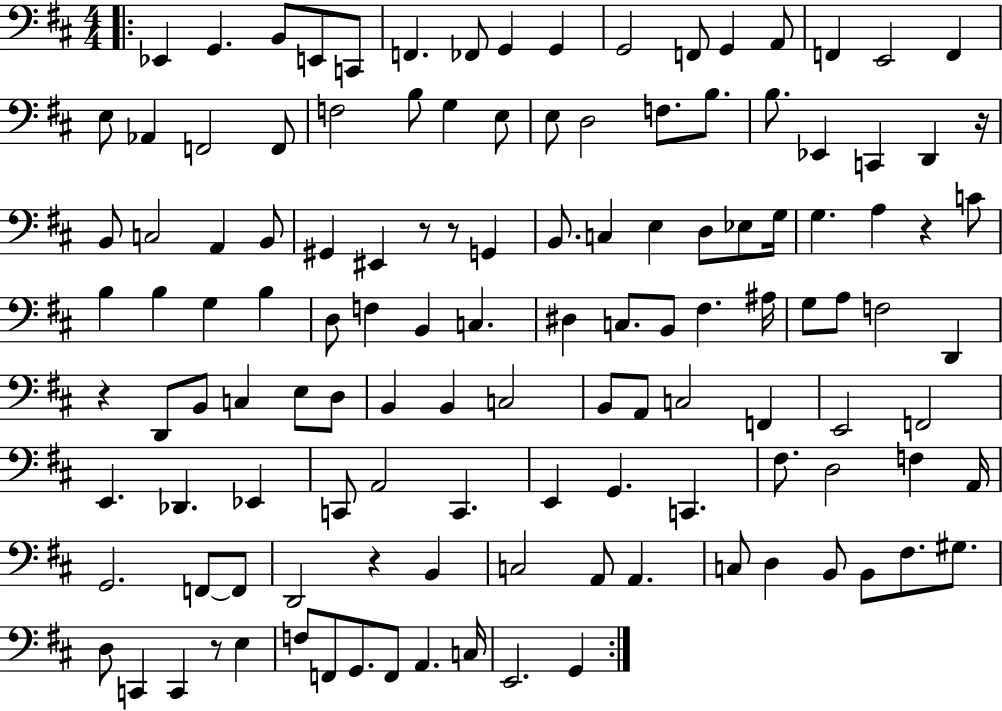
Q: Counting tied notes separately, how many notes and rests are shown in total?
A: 125